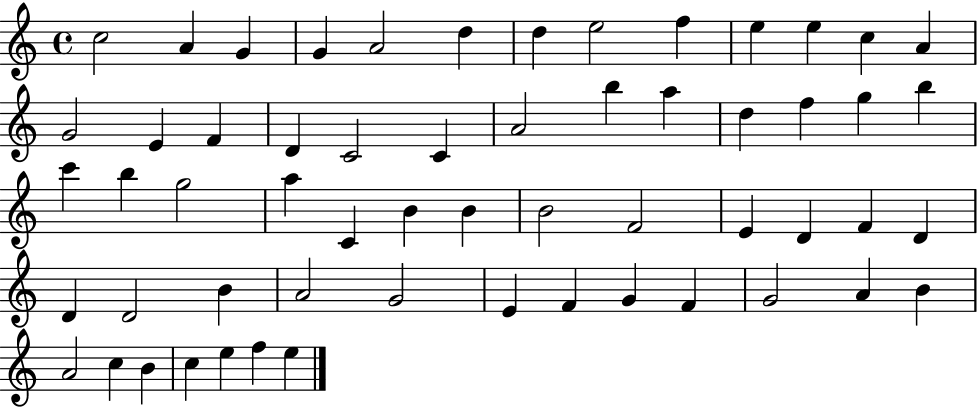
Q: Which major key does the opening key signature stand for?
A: C major